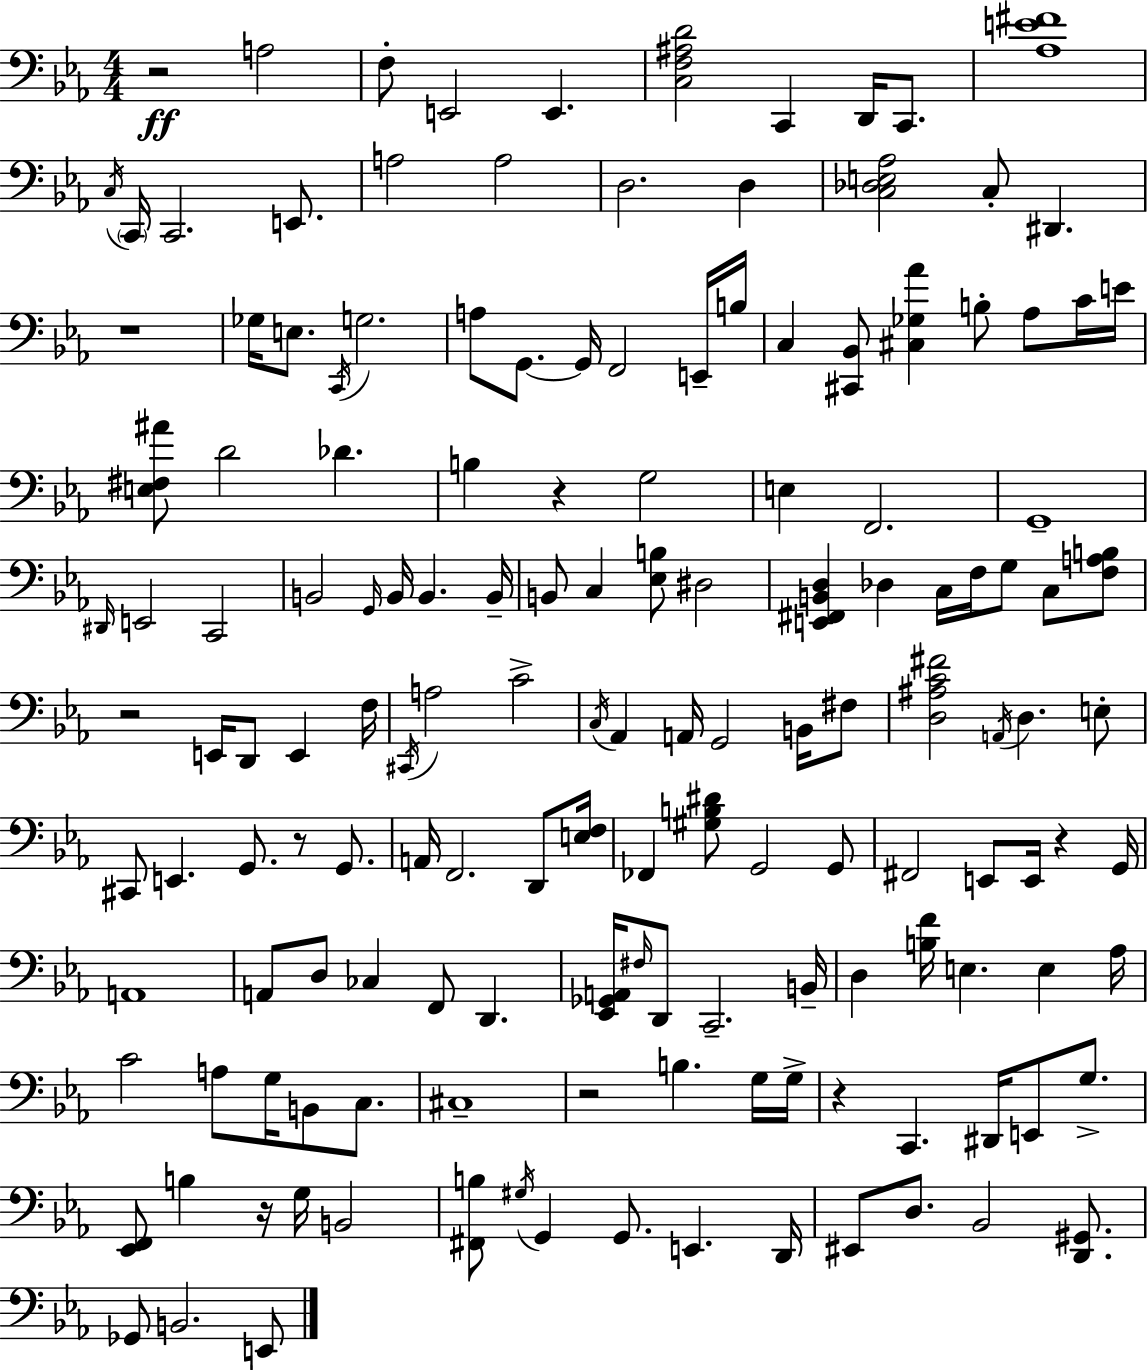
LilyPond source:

{
  \clef bass
  \numericTimeSignature
  \time 4/4
  \key ees \major
  r2\ff a2 | f8-. e,2 e,4. | <c f ais d'>2 c,4 d,16 c,8. | <aes e' fis'>1 | \break \acciaccatura { c16 } \parenthesize c,16 c,2. e,8. | a2 a2 | d2. d4 | <c des e aes>2 c8-. dis,4. | \break r1 | ges16 e8. \acciaccatura { c,16 } g2. | a8 g,8.~ g,16 f,2 e,16-- b16 | c4 <cis, bes,>8 <cis ges aes'>4 b8-. aes8 c'16 e'16 | \break <e fis ais'>8 d'2 des'4. | b4 r4 g2 | e4 f,2. | g,1-- | \break \grace { dis,16 } e,2 c,2 | b,2 \grace { g,16 } b,16 b,4. b,16-- | b,8 c4 <ees b>8 dis2 | <e, fis, b, d>4 des4 c16 f16 g8 c8 <f a b>8 | \break r2 e,16 d,8 e,4 f16 | \acciaccatura { cis,16 } a2 c'2-> | \acciaccatura { c16 } aes,4 a,16 g,2 b,16 fis8 | <d ais c' fis'>2 \acciaccatura { a,16 } d4. e8-. | \break cis,8 e,4. g,8. r8 g,8. | a,16 f,2. d,8 <e f>16 | fes,4 <gis b dis'>8 g,2 g,8 | fis,2 e,8 e,16 r4 g,16 | \break a,1 | a,8 d8 ces4 f,8 d,4. | <ees, ges, a,>16 \grace { fis16 } d,8 c,2.-- b,16-- | d4 <b f'>16 e4. e4 aes16 | \break c'2 a8 g16 b,8 c8. | cis1-- | r2 b4. g16 g16-> | r4 c,4. dis,16 e,8 g8.-> | \break <ees, f,>8 b4 r16 g16 b,2 | <fis, b>8 \acciaccatura { gis16 } g,4 g,8. e,4. d,16 | eis,8 d8. bes,2 <d, gis,>8. | ges,8 b,2. e,8 | \break \bar "|."
}